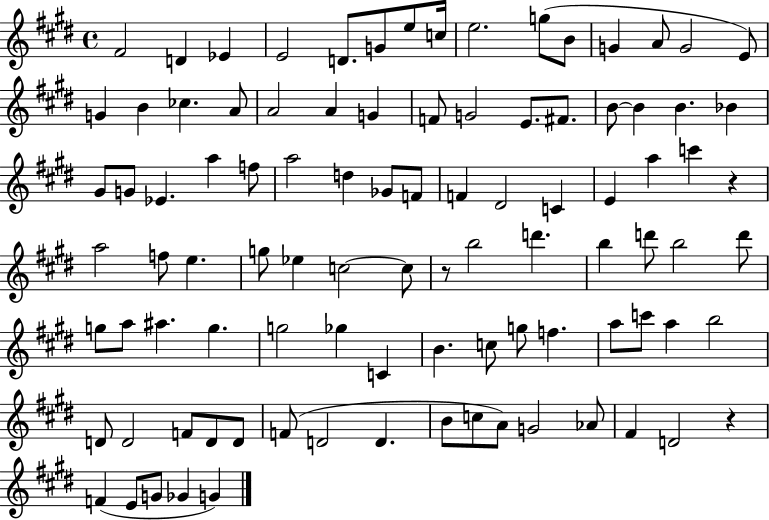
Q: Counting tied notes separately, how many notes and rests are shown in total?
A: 96